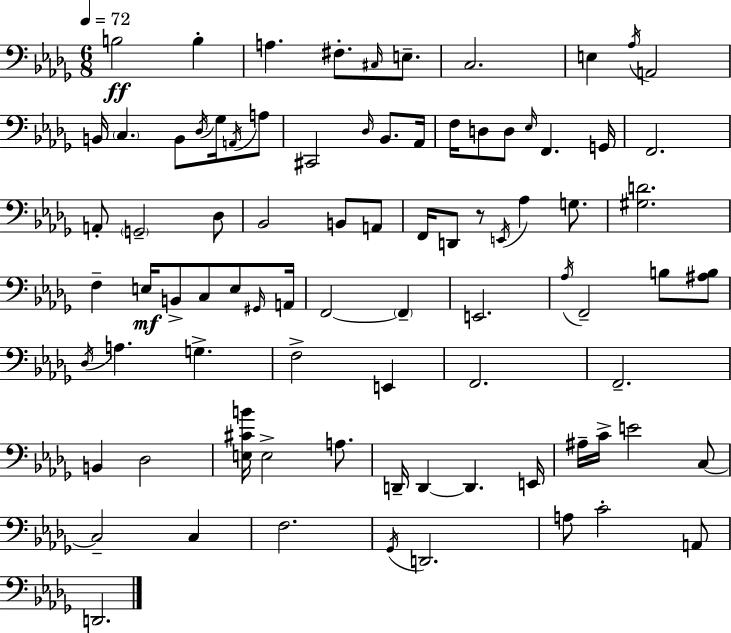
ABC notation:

X:1
T:
M:6/8
L:1/8
Q:1/4=72
K:Bbm clef=bass
!ff!=B,4 .=B,2 | =A,3 .^F,3/2 {^C,/2} !tenuto!=E,3/2 | C,6 | =E,2 {/A,/2} =A,,4 |
=B,,/2 C,3 =B,, {/D,/2} G,/2 {/=A,,/2} =A, | ^C,,4 {D,/2} B,,3/2 A,,/2 | F,/2 =D, =D, {E,/2} F,,3 =G,,/2 | F,,6 |
.=A,, !tenuto!=G,,4 D, | B,,4 =B,, =A,, | F,,/2 =D,, z {/=E,,/2} A,2 =G,3/2 | [^G,=D]6 |
!tenuto!F,2 !mf!=E,/2 !accent!=B,, C, =E, {^G,,/2} =A,,/2 | F,,4- !tenuto!F,,2 | =E,,6 | {/A,/2} !tenuto!F,,4 =B, [^A,=B,] |
{/D,/2} =A,3 !accent!=G,3 | !accent!F,4 =E,,2 | F,,6 | !tenuto!F,,6 |
=B,,2 D,4 | [=E,^C=B]/2 !accent!=E,4 =A,3/2 | !tenuto!=D,,/2 =D,,2- =D,,3 =E,,/2 | !tenuto!^A,/2 !accent!C/2 =E4 C,- |
!tenuto!C,4 C,2 | F,6 | {/G,,/2} =D,,6 | =A, .C4 =A,, |
=D,,6 |]